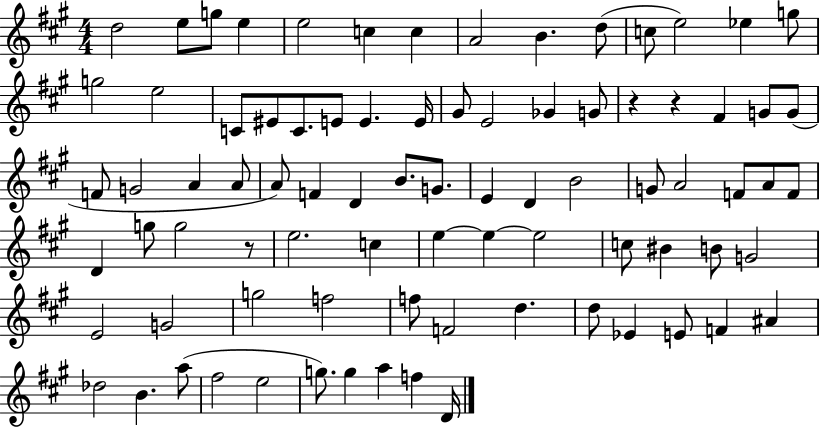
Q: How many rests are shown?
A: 3